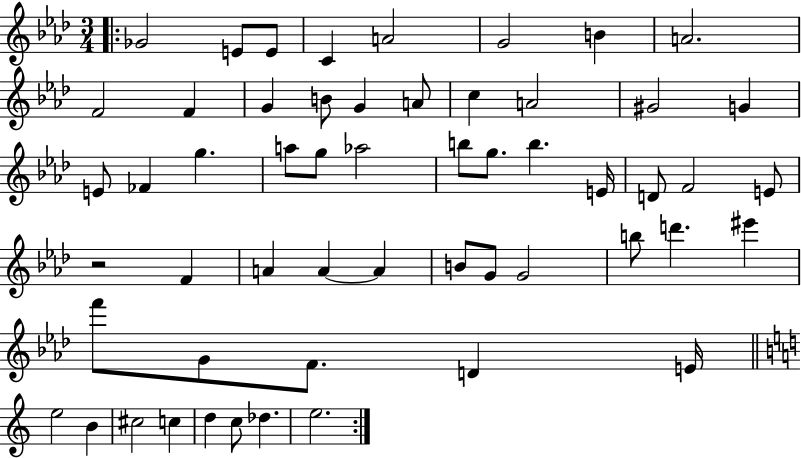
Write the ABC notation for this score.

X:1
T:
M:3/4
L:1/8
K:Ab
|: _G4 =E =E | C2 =A4 | G4 =B2 | =A6 |
F4 F2 | G2 =B G2 =A | c2 =A4 | ^G4 =G2 |
=E _F2 g3 | =a g _a4 | =b g3/2 =b3 =E/2 | =D F4 =E |
z4 F2 | =A2 =A2- =A2 | =B G G4 | =b =d'3 ^e'2 |
f' G F3/2 =D2 =E/2 ||
K:C
e4 B2 | ^c4 =c2 | d2 c _d3 | e6 :|